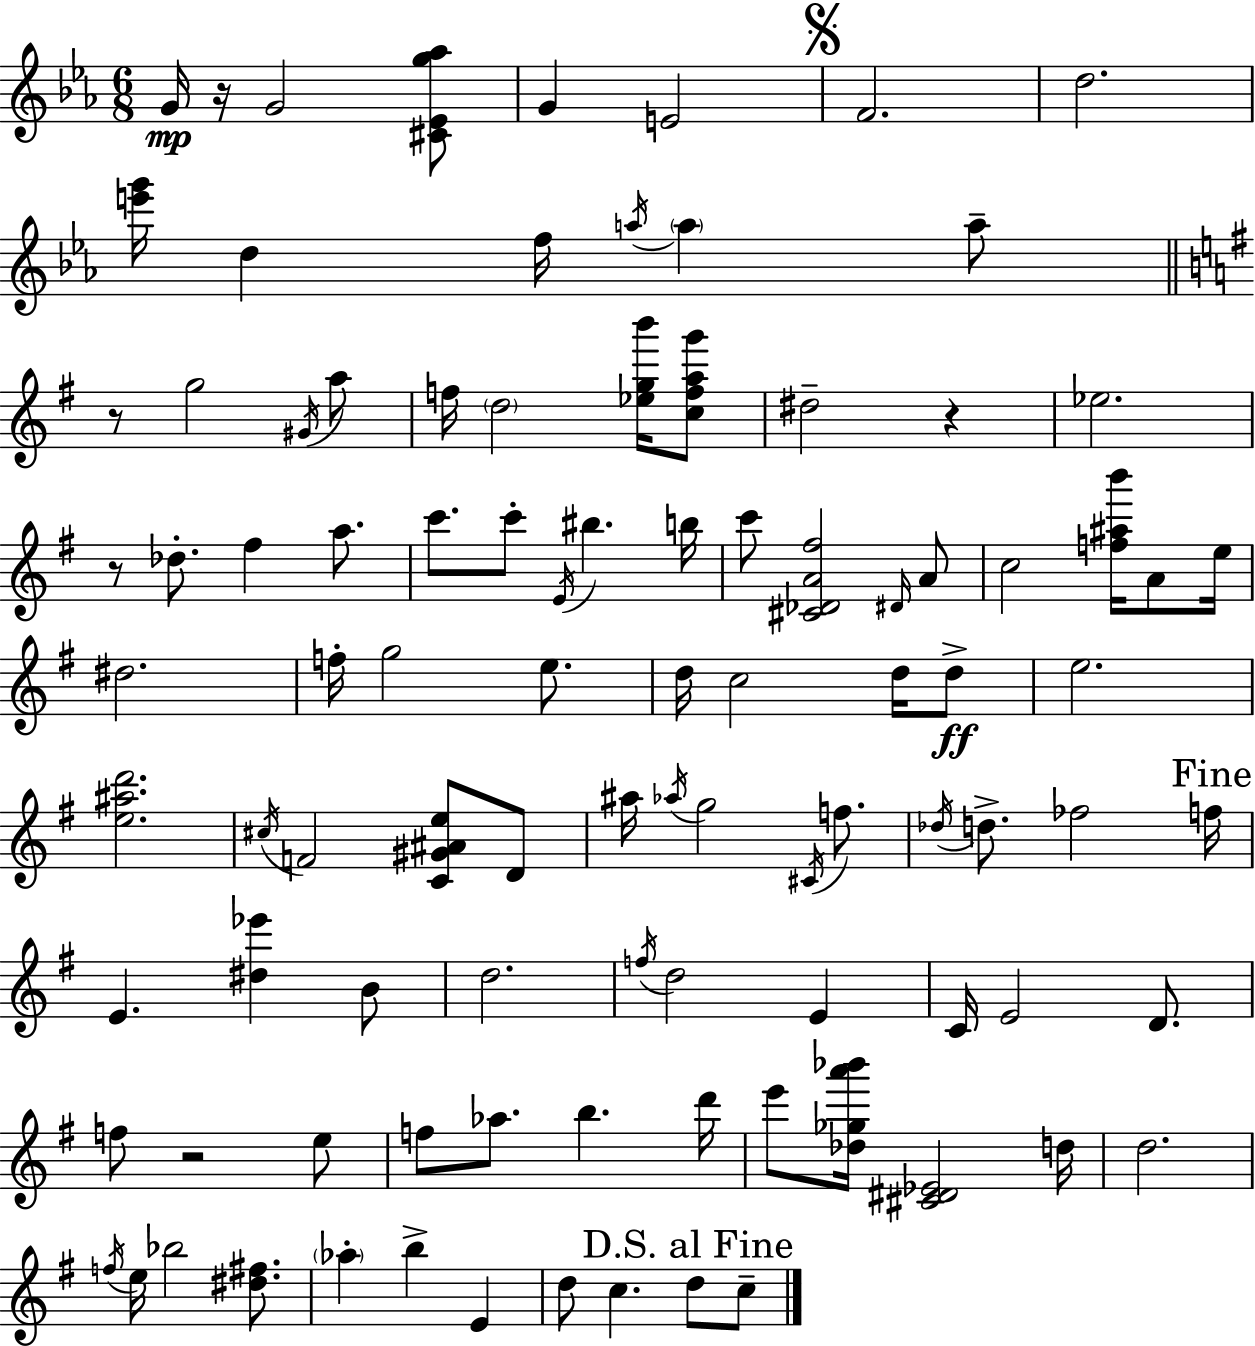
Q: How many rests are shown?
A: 5